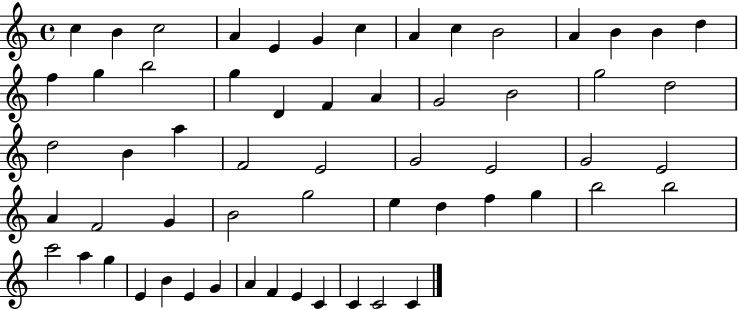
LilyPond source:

{
  \clef treble
  \time 4/4
  \defaultTimeSignature
  \key c \major
  c''4 b'4 c''2 | a'4 e'4 g'4 c''4 | a'4 c''4 b'2 | a'4 b'4 b'4 d''4 | \break f''4 g''4 b''2 | g''4 d'4 f'4 a'4 | g'2 b'2 | g''2 d''2 | \break d''2 b'4 a''4 | f'2 e'2 | g'2 e'2 | g'2 e'2 | \break a'4 f'2 g'4 | b'2 g''2 | e''4 d''4 f''4 g''4 | b''2 b''2 | \break c'''2 a''4 g''4 | e'4 b'4 e'4 g'4 | a'4 f'4 e'4 c'4 | c'4 c'2 c'4 | \break \bar "|."
}